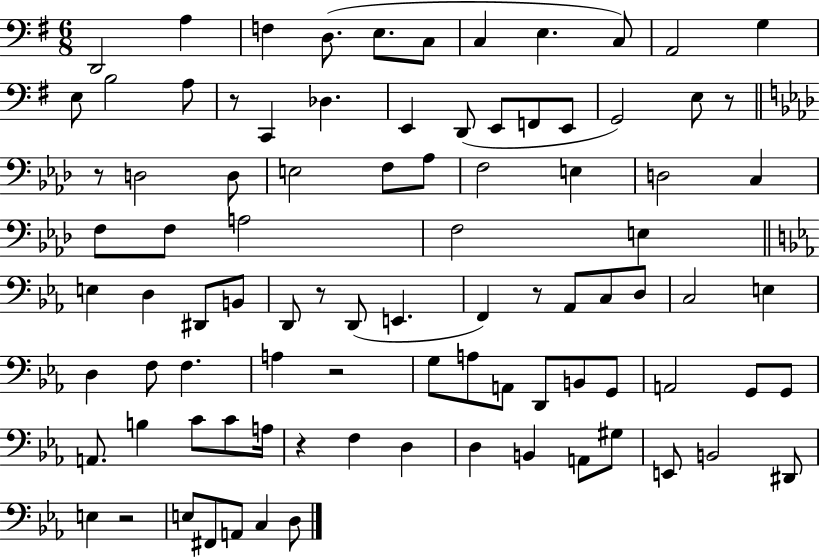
{
  \clef bass
  \numericTimeSignature
  \time 6/8
  \key g \major
  d,2 a4 | f4 d8.( e8. c8 | c4 e4. c8) | a,2 g4 | \break e8 b2 a8 | r8 c,4 des4. | e,4 d,8( e,8 f,8 e,8 | g,2) e8 r8 | \break \bar "||" \break \key f \minor r8 d2 d8 | e2 f8 aes8 | f2 e4 | d2 c4 | \break f8 f8 a2 | f2 e4 | \bar "||" \break \key ees \major e4 d4 dis,8 b,8 | d,8 r8 d,8( e,4. | f,4) r8 aes,8 c8 d8 | c2 e4 | \break d4 f8 f4. | a4 r2 | g8 a8 a,8 d,8 b,8 g,8 | a,2 g,8 g,8 | \break a,8. b4 c'8 c'8 a16 | r4 f4 d4 | d4 b,4 a,8 gis8 | e,8 b,2 dis,8 | \break e4 r2 | e8 fis,8 a,8 c4 d8 | \bar "|."
}